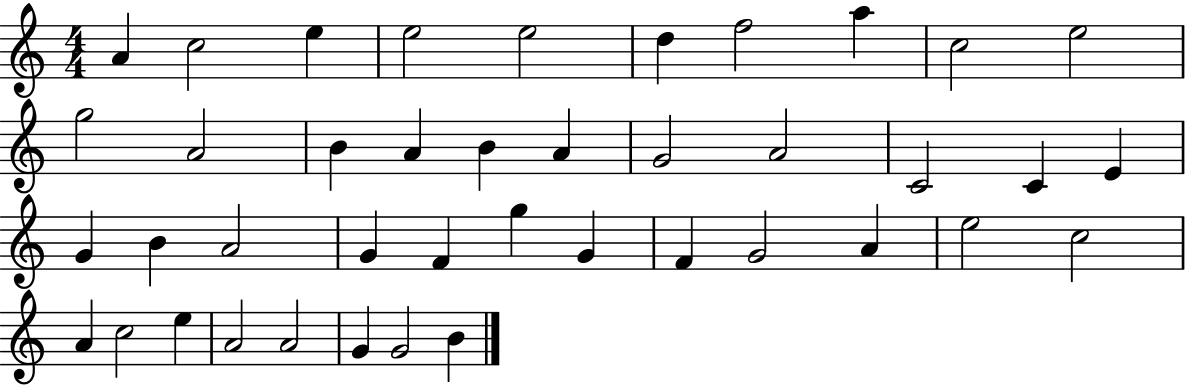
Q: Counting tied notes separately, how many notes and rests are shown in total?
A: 41